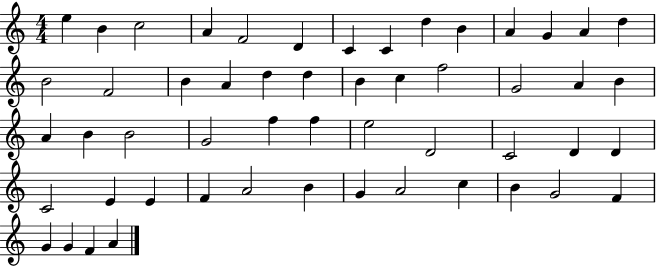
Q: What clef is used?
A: treble